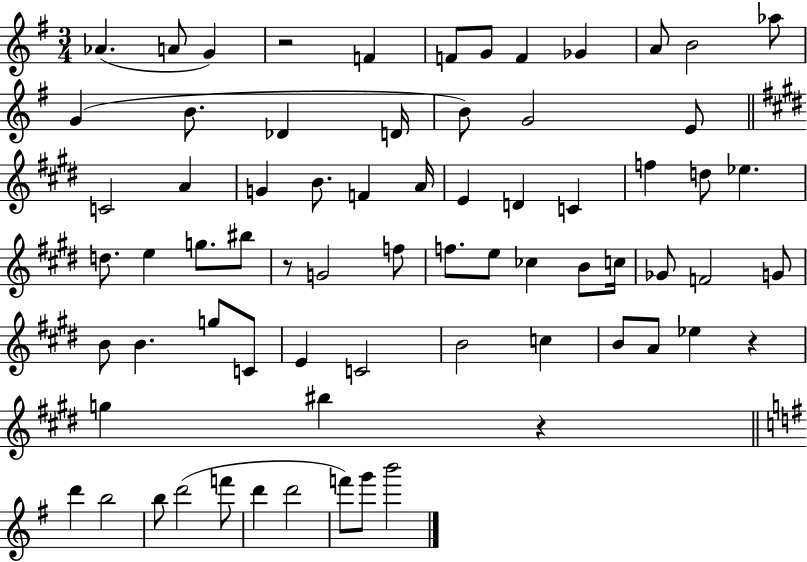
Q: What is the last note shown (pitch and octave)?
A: B6